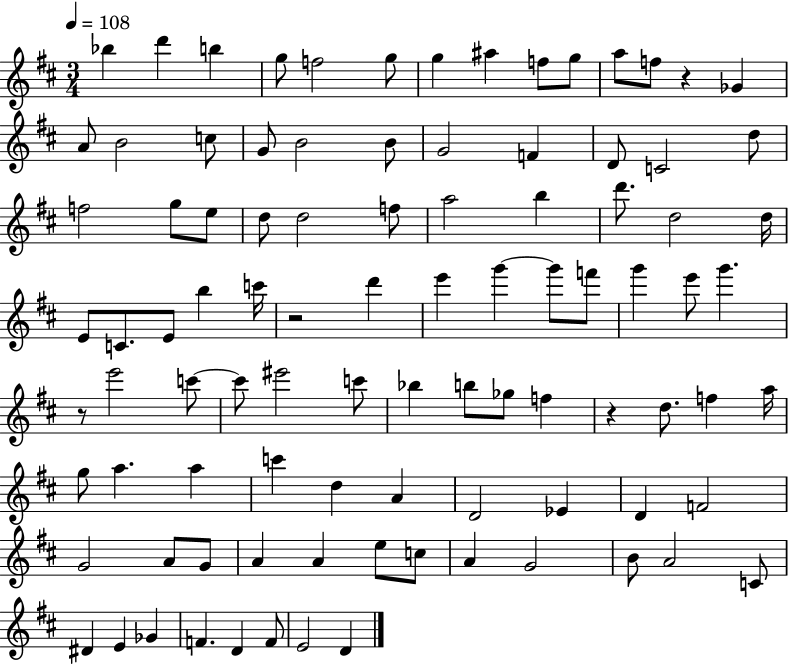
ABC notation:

X:1
T:
M:3/4
L:1/8
Q:1/4=108
K:D
_b2 d'2 =b2 | g =f4 g | g2 ^a2 =f g | a =f z2 _G2 |
A B4 =c | G B4 B | G4 =F2 | D =C4 d |
=f4 g e | d d4 =f | a4 b2 | d'3/2 d4 d/2 |
E =C3/2 E b2 =c'/2 | z4 d'2 | e'2 g'2- g' =f' | g'2 e' g'3 |
z e'4 =c'- | =c' ^e'4 =c' | _b2 =b _g =f2 | z2 d3/2 =f2 a/2 |
g a3 a2 | =c'2 d2 A2 | D4 _E2 | D2 =F4 |
G4 A G | A2 A2 e =c | A2 G4 | B A4 =C |
^D2 E2 _G2 | =F3 D2 =F | E4 D2 |]